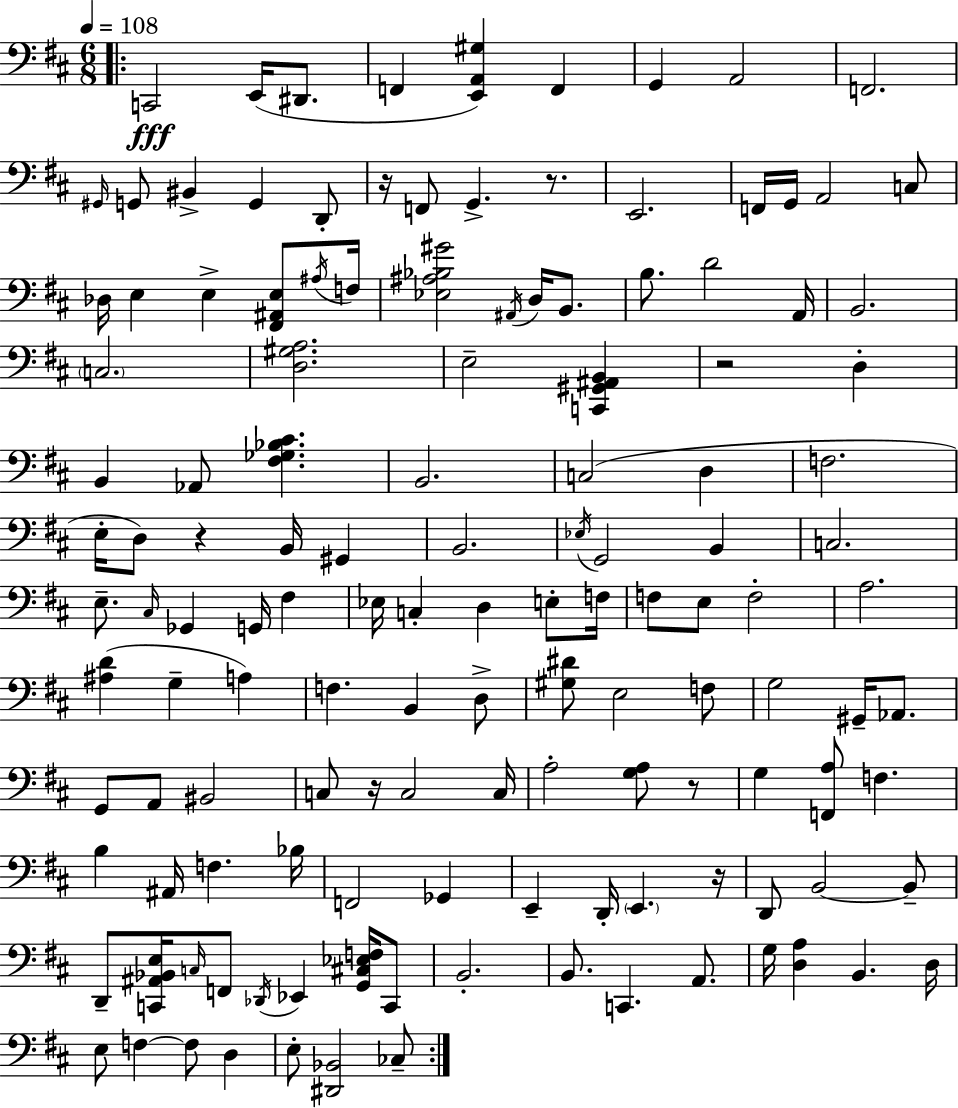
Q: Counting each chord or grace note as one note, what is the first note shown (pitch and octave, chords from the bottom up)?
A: C2